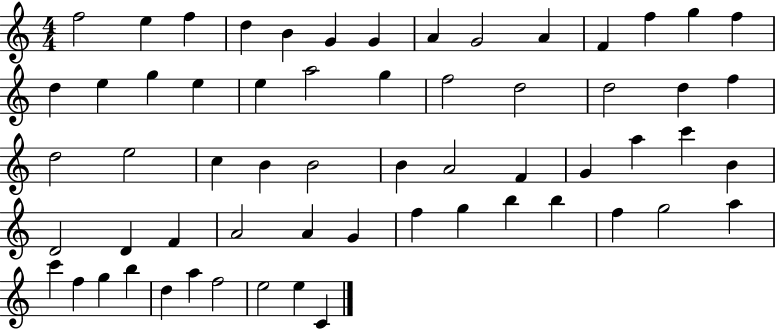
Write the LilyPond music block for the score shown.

{
  \clef treble
  \numericTimeSignature
  \time 4/4
  \key c \major
  f''2 e''4 f''4 | d''4 b'4 g'4 g'4 | a'4 g'2 a'4 | f'4 f''4 g''4 f''4 | \break d''4 e''4 g''4 e''4 | e''4 a''2 g''4 | f''2 d''2 | d''2 d''4 f''4 | \break d''2 e''2 | c''4 b'4 b'2 | b'4 a'2 f'4 | g'4 a''4 c'''4 b'4 | \break d'2 d'4 f'4 | a'2 a'4 g'4 | f''4 g''4 b''4 b''4 | f''4 g''2 a''4 | \break c'''4 f''4 g''4 b''4 | d''4 a''4 f''2 | e''2 e''4 c'4 | \bar "|."
}